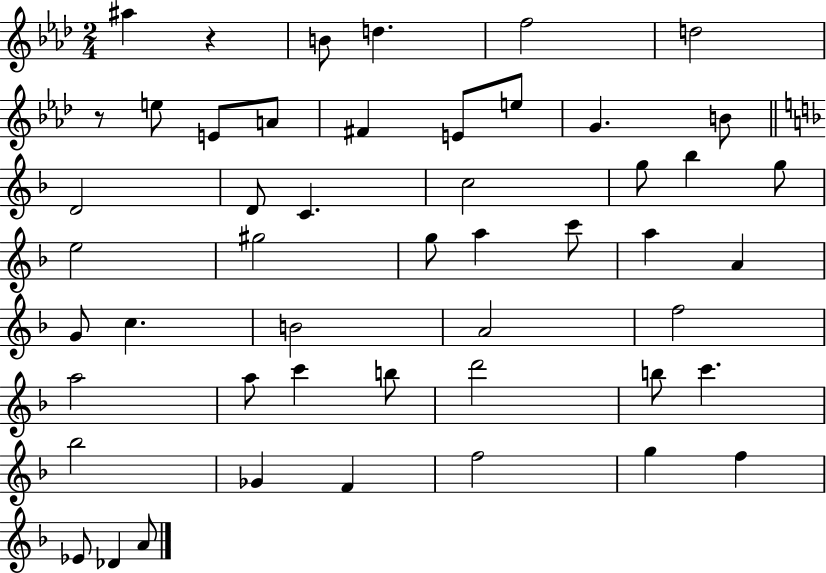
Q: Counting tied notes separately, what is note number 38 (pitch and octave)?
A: B5